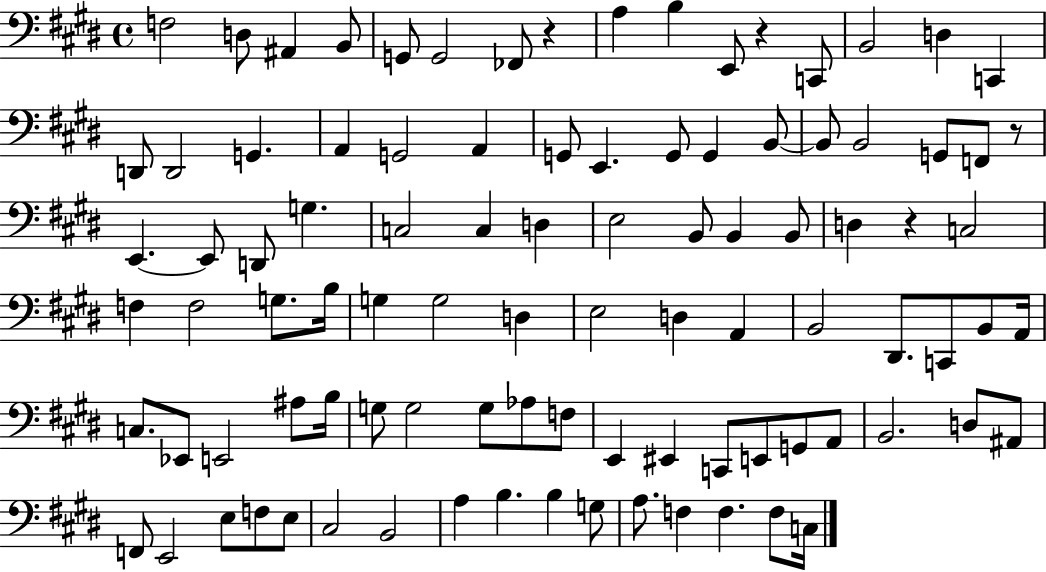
{
  \clef bass
  \time 4/4
  \defaultTimeSignature
  \key e \major
  f2 d8 ais,4 b,8 | g,8 g,2 fes,8 r4 | a4 b4 e,8 r4 c,8 | b,2 d4 c,4 | \break d,8 d,2 g,4. | a,4 g,2 a,4 | g,8 e,4. g,8 g,4 b,8~ | b,8 b,2 g,8 f,8 r8 | \break e,4.~ e,8 d,8 g4. | c2 c4 d4 | e2 b,8 b,4 b,8 | d4 r4 c2 | \break f4 f2 g8. b16 | g4 g2 d4 | e2 d4 a,4 | b,2 dis,8. c,8 b,8 a,16 | \break c8. ees,8 e,2 ais8 b16 | g8 g2 g8 aes8 f8 | e,4 eis,4 c,8 e,8 g,8 a,8 | b,2. d8 ais,8 | \break f,8 e,2 e8 f8 e8 | cis2 b,2 | a4 b4. b4 g8 | a8. f4 f4. f8 c16 | \break \bar "|."
}